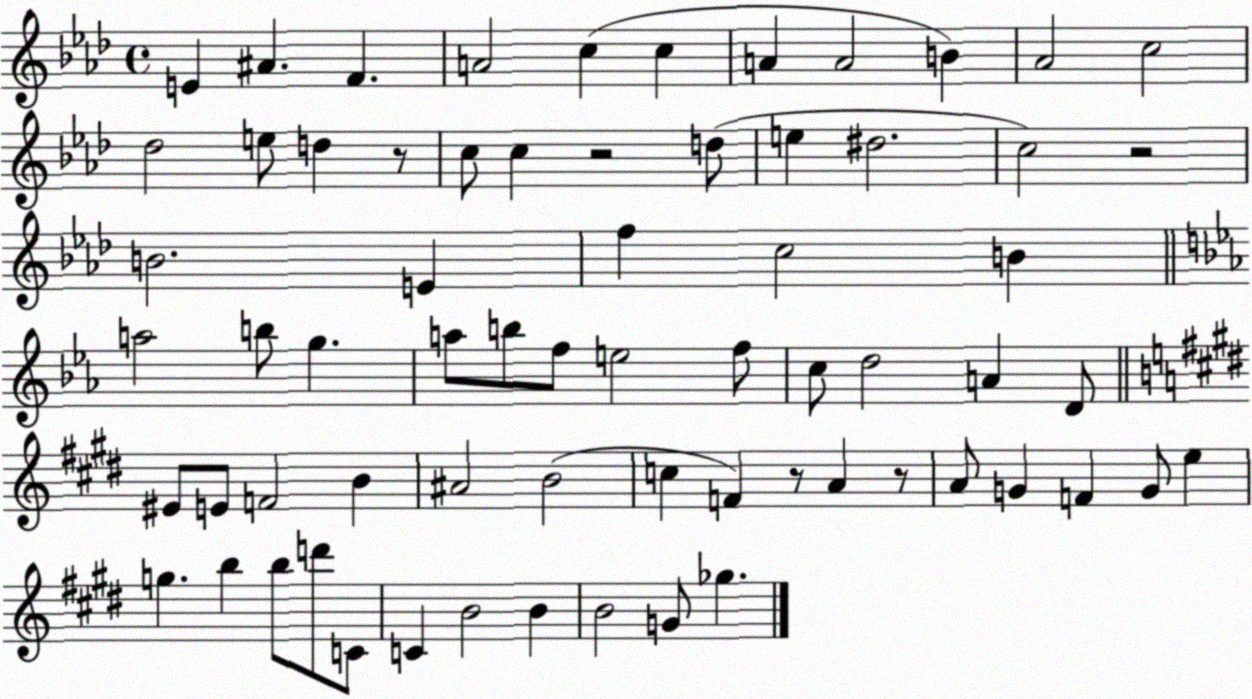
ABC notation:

X:1
T:
M:C
L:1/8
K:Ab
=E2 ^A3 F3 | =A4 (c2 c2 | =A2 =A4 =B2) | A4 c4 |
d4 =e =d2 z | c c2 z4 (=d | =e2 ^d6 | c4) z4 |
=B6 =E2 | f2 c4 =B2 ||
K:Cm
=a4 =b g3 | =a =b f =e4 f | c d4 =A2 D ||
K:E
^E =E =F4 B2 | ^A4 (B4 | =c2 =F2) z A2 z | A =G2 =F2 =G e2 |
=g3 b2 b =d' =C | =C2 B4 B2 | B4 =G _g3 |]